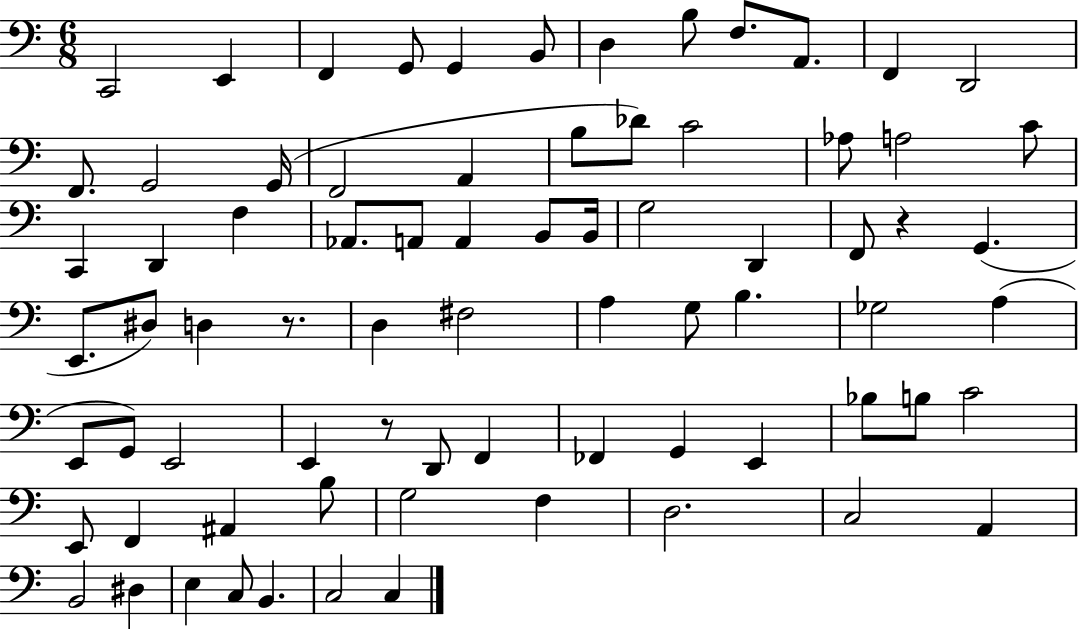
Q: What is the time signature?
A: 6/8